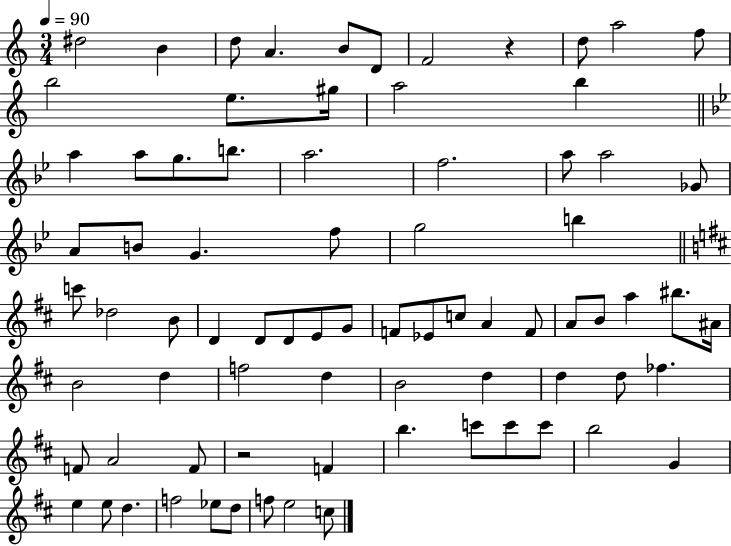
{
  \clef treble
  \numericTimeSignature
  \time 3/4
  \key c \major
  \tempo 4 = 90
  dis''2 b'4 | d''8 a'4. b'8 d'8 | f'2 r4 | d''8 a''2 f''8 | \break b''2 e''8. gis''16 | a''2 b''4 | \bar "||" \break \key g \minor a''4 a''8 g''8. b''8. | a''2. | f''2. | a''8 a''2 ges'8 | \break a'8 b'8 g'4. f''8 | g''2 b''4 | \bar "||" \break \key d \major c'''8 des''2 b'8 | d'4 d'8 d'8 e'8 g'8 | f'8 ees'8 c''8 a'4 f'8 | a'8 b'8 a''4 bis''8. ais'16 | \break b'2 d''4 | f''2 d''4 | b'2 d''4 | d''4 d''8 fes''4. | \break f'8 a'2 f'8 | r2 f'4 | b''4. c'''8 c'''8 c'''8 | b''2 g'4 | \break e''4 e''8 d''4. | f''2 ees''8 d''8 | f''8 e''2 c''8 | \bar "|."
}